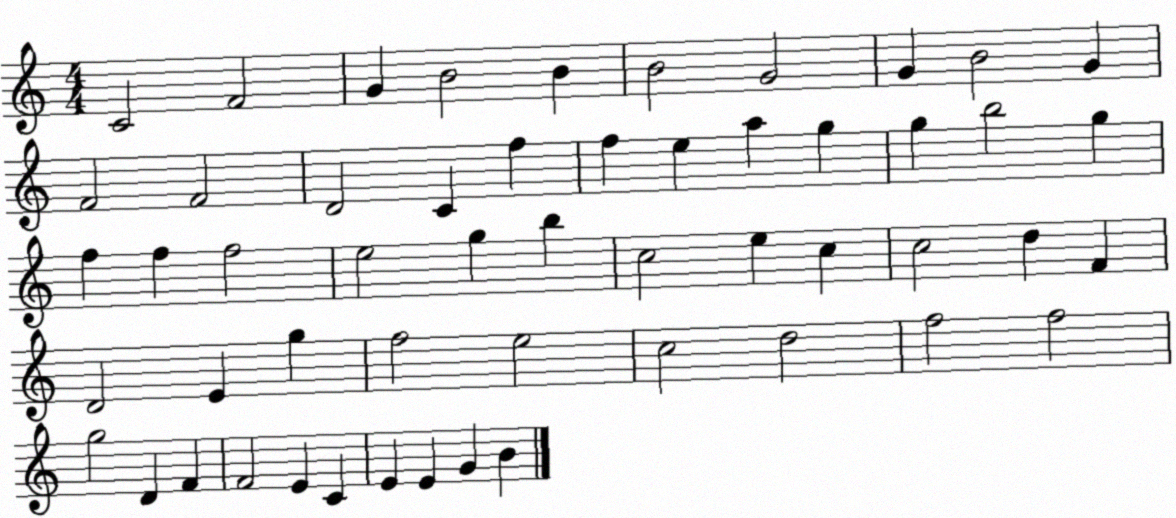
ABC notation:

X:1
T:
M:4/4
L:1/8
K:C
C4 F4 | G2 B4 B2 | B4 G4 | G2 B4 G2 |
F4 F4 | D4 C2 f2 | f2 e2 a2 g2 | g2 b4 g2 |
f2 f2 f4 | e4 g2 b2 | c4 e2 c2 | c4 d2 F2 |
D4 E2 g2 | f4 e4 | c4 d4 | f4 f4 |
g4 D2 F2 | F4 E2 C2 | E2 E2 G2 B2 |]